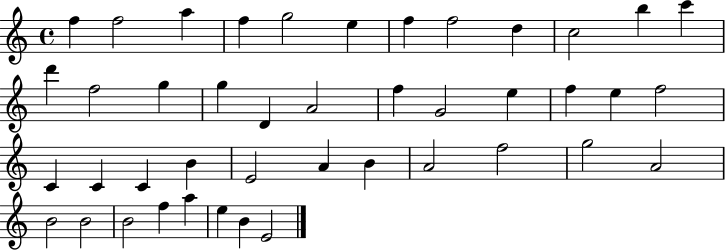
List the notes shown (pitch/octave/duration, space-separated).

F5/q F5/h A5/q F5/q G5/h E5/q F5/q F5/h D5/q C5/h B5/q C6/q D6/q F5/h G5/q G5/q D4/q A4/h F5/q G4/h E5/q F5/q E5/q F5/h C4/q C4/q C4/q B4/q E4/h A4/q B4/q A4/h F5/h G5/h A4/h B4/h B4/h B4/h F5/q A5/q E5/q B4/q E4/h